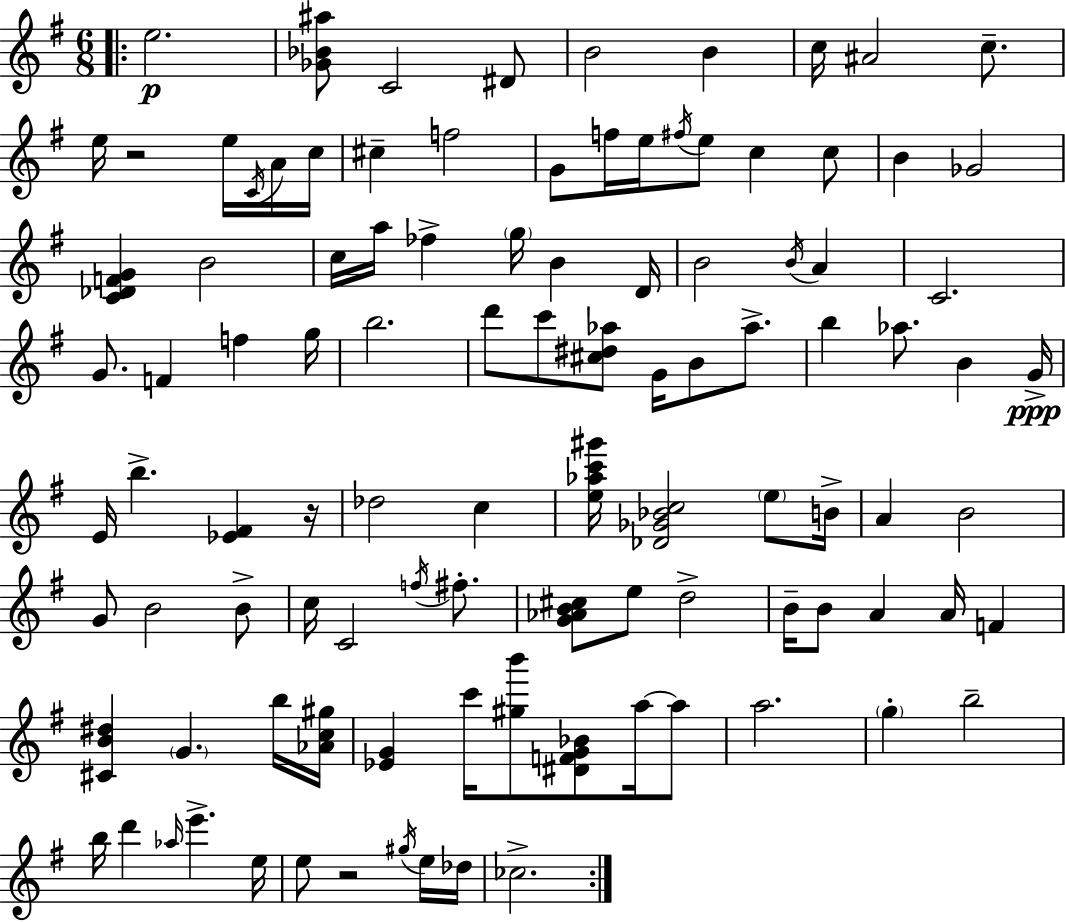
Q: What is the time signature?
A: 6/8